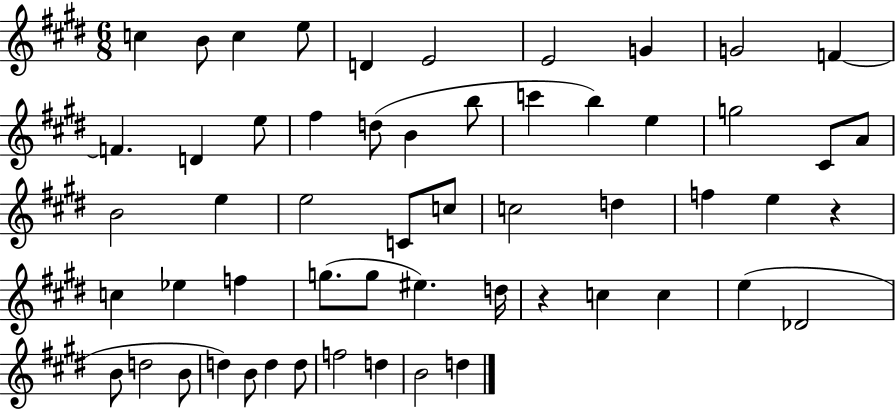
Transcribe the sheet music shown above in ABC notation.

X:1
T:
M:6/8
L:1/8
K:E
=c2 B =c2 e | =D2 E4 | E4 =G2 | =G4 =F2- |
=F3 =D2 e | f2 (=d B2 b | =c'2 b2) e2 | =g4 C A |
B4 e2 | e4 =C =c | =c4 =d2 | =f2 e2 z2 |
=c2 _e2 =f2 | (=g3/2 =g ^e3) =d/2 | z2 =c2 =c2 | (e2 _D4 |
B =d4 B | =d2) B =d2 =d | =f4 =d2 | B4 =d2 |]